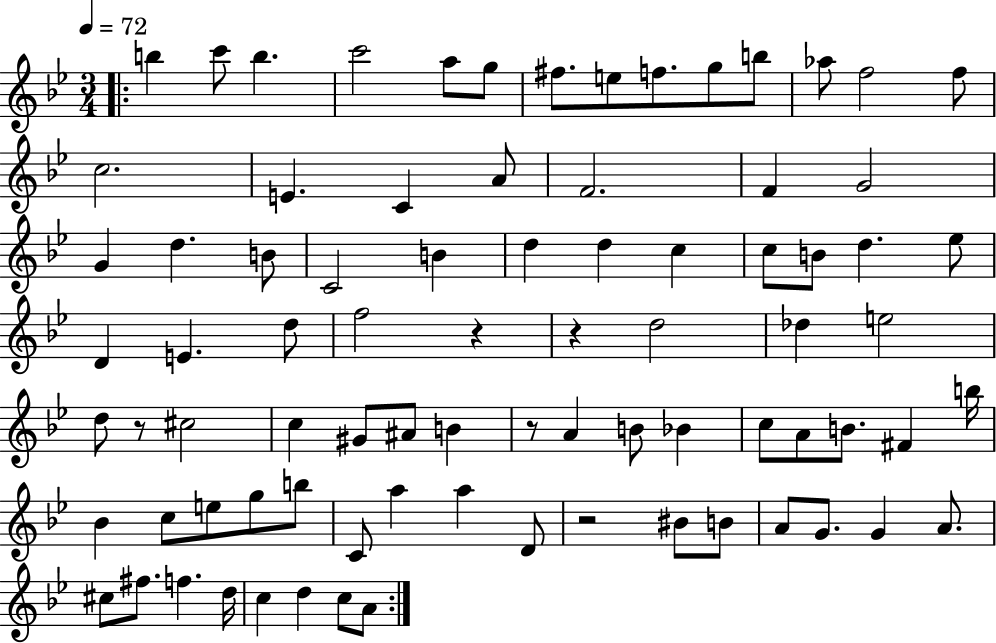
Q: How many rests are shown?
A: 5